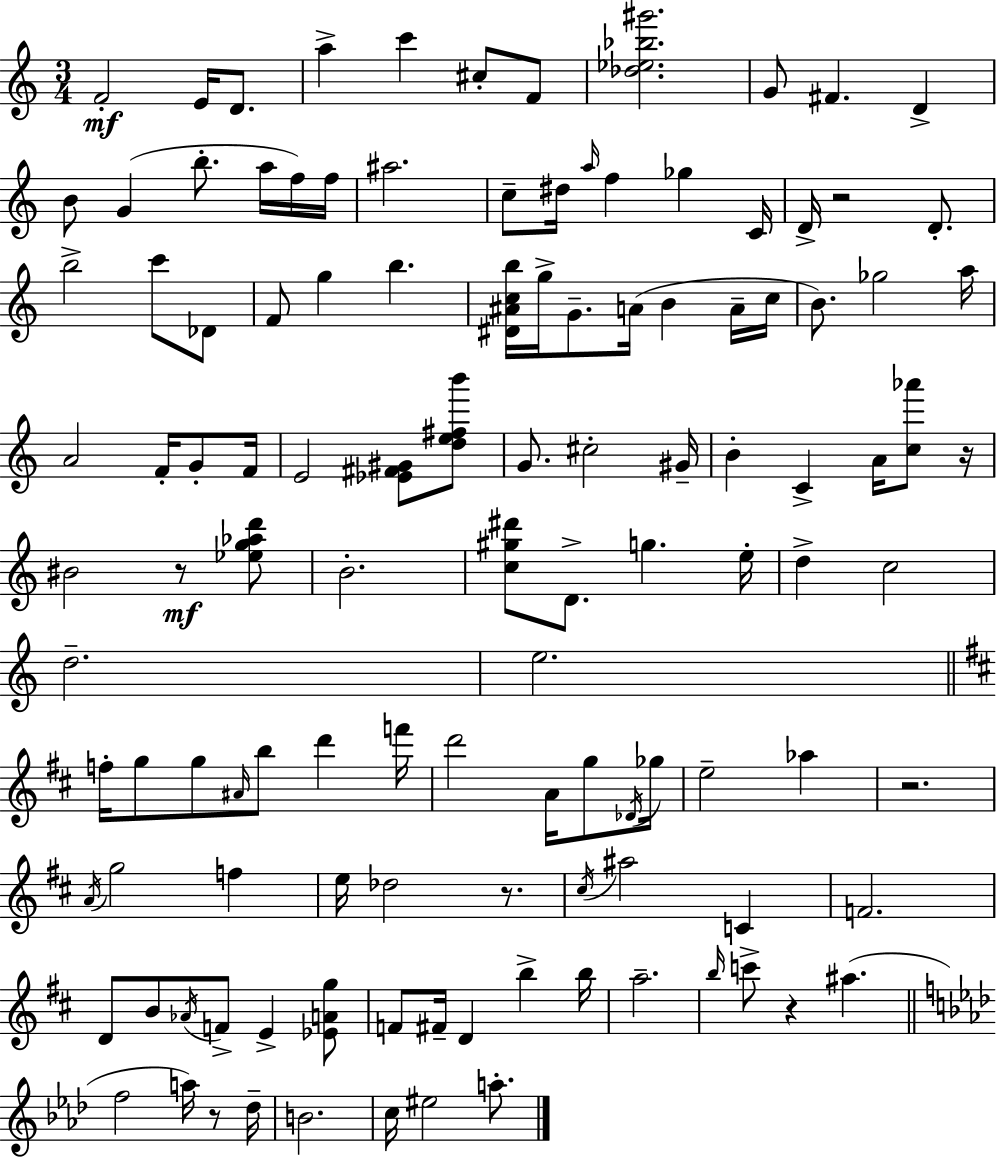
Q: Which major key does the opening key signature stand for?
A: C major